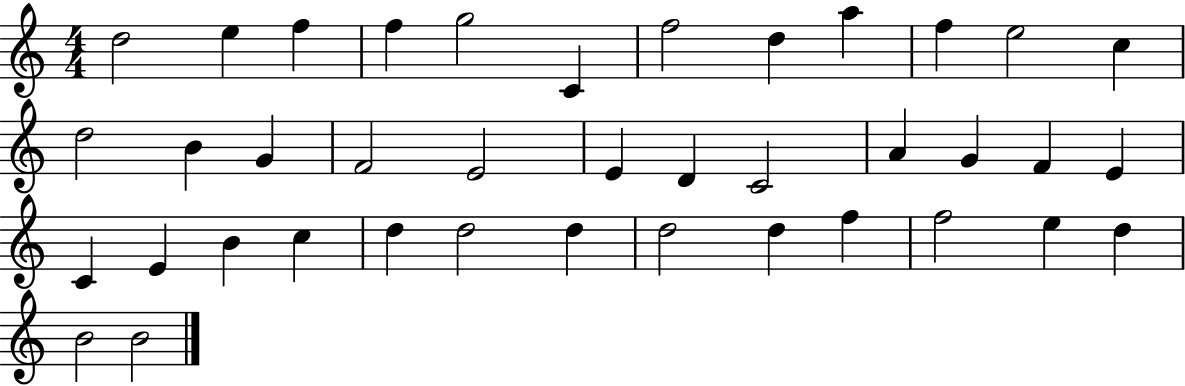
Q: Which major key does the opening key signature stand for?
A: C major